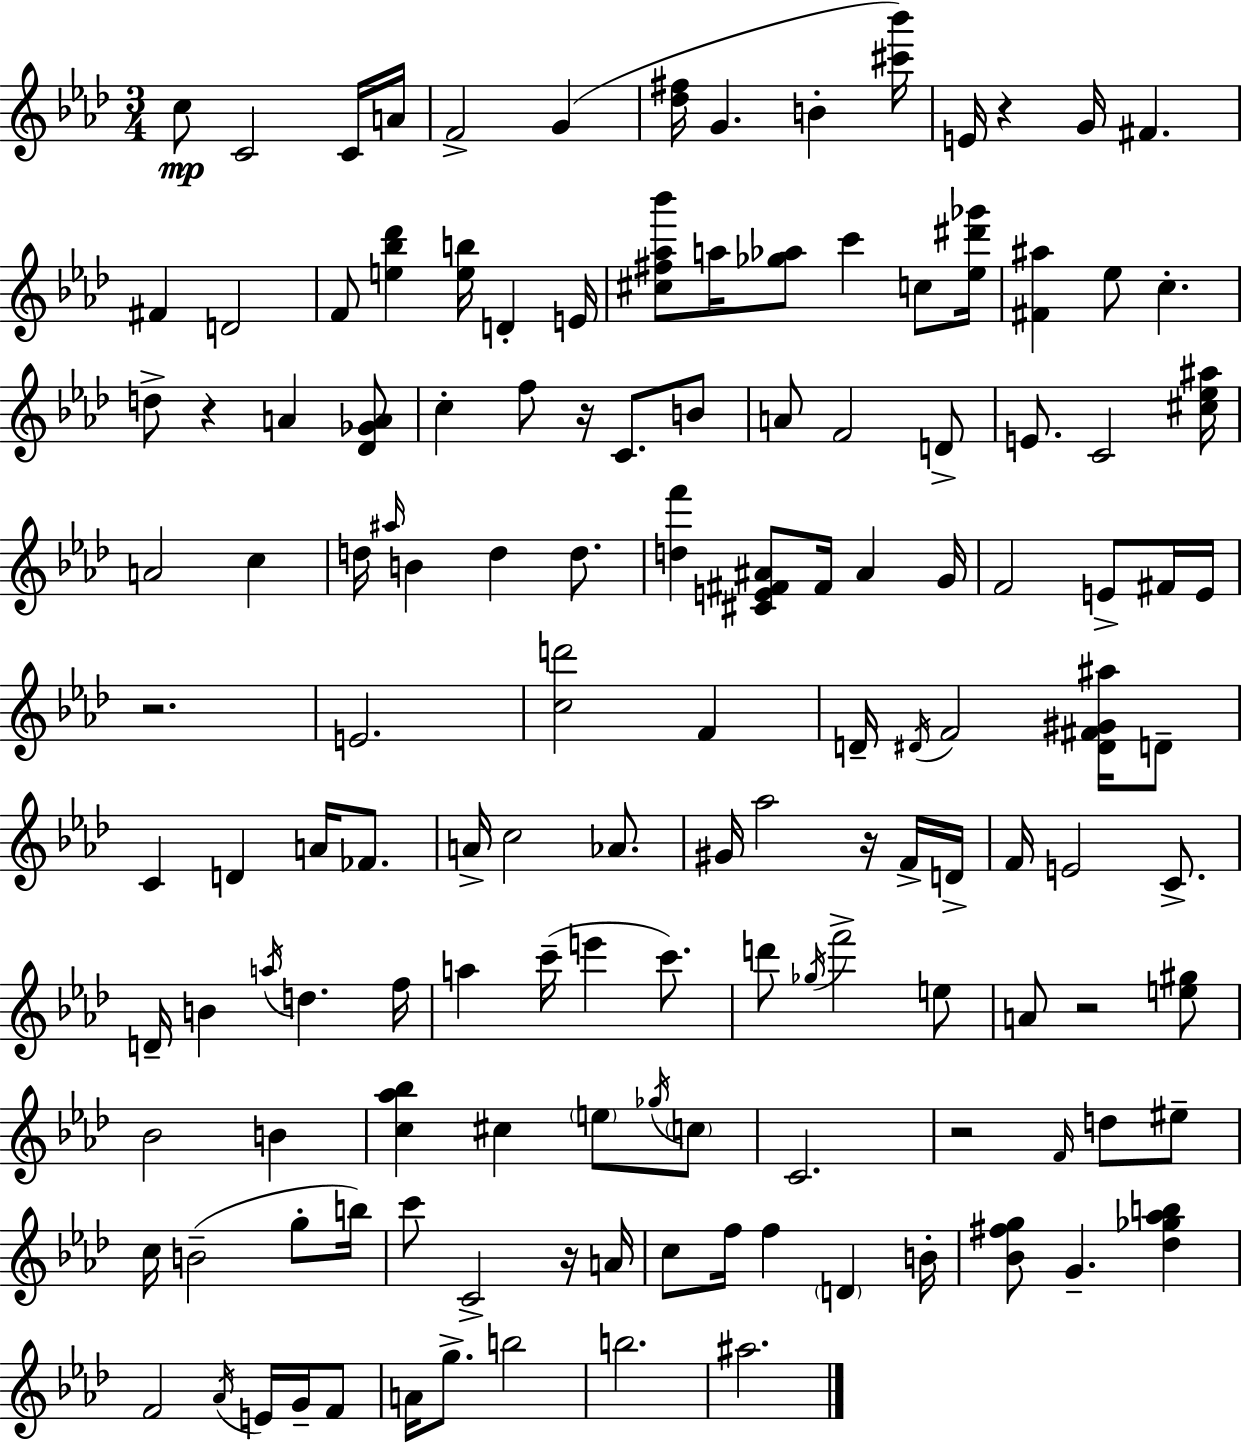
C5/e C4/h C4/s A4/s F4/h G4/q [Db5,F#5]/s G4/q. B4/q [C#6,Bb6]/s E4/s R/q G4/s F#4/q. F#4/q D4/h F4/e [E5,Bb5,Db6]/q [E5,B5]/s D4/q E4/s [C#5,F#5,Ab5,Bb6]/e A5/s [Gb5,Ab5]/e C6/q C5/e [Eb5,D#6,Gb6]/s [F#4,A#5]/q Eb5/e C5/q. D5/e R/q A4/q [Db4,Gb4,A4]/e C5/q F5/e R/s C4/e. B4/e A4/e F4/h D4/e E4/e. C4/h [C#5,Eb5,A#5]/s A4/h C5/q D5/s {A#5/s} B4/q D5/q D5/e. [D5,F6]/q [C#4,E4,F#4,A#4]/e F#4/s A#4/q G4/s F4/h E4/e F#4/s E4/s R/h. E4/h. [C5,D6]/h F4/q D4/s {D#4/s} F4/h [D#4,F#4,G#4,A#5]/s D4/e C4/q D4/q A4/s Fb4/e. A4/s C5/h Ab4/e. G#4/s Ab5/h R/s F4/s D4/s F4/s E4/h C4/e. D4/s B4/q {A5/s} D5/q. F5/s A5/q C6/s E6/q C6/e. D6/e {Gb5/s} F6/h E5/e A4/e R/h [E5,G#5]/e Bb4/h B4/q [C5,Ab5,Bb5]/q C#5/q E5/e {Gb5/s} C5/e C4/h. R/h {F4/s} D5/e E#5/e C5/s B4/h G5/e B5/s C6/e C4/h R/s A4/s C5/e F5/s F5/q D4/q B4/s [Bb4,F#5,G5]/e G4/q. [Db5,Gb5,Ab5,B5]/q F4/h {Ab4/s} E4/s G4/s F4/e A4/s G5/e. B5/h B5/h. A#5/h.